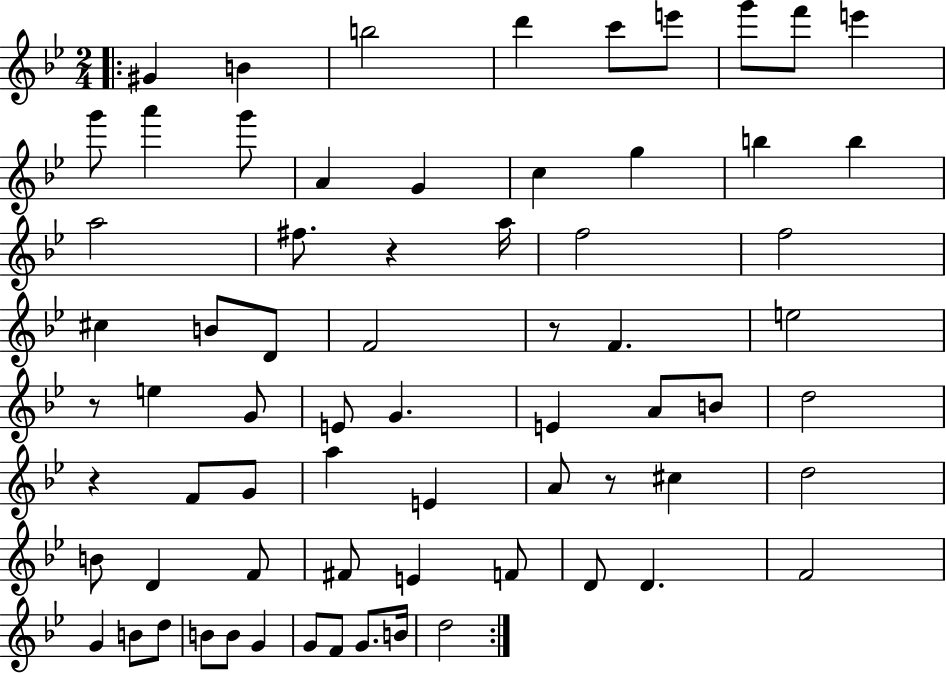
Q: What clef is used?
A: treble